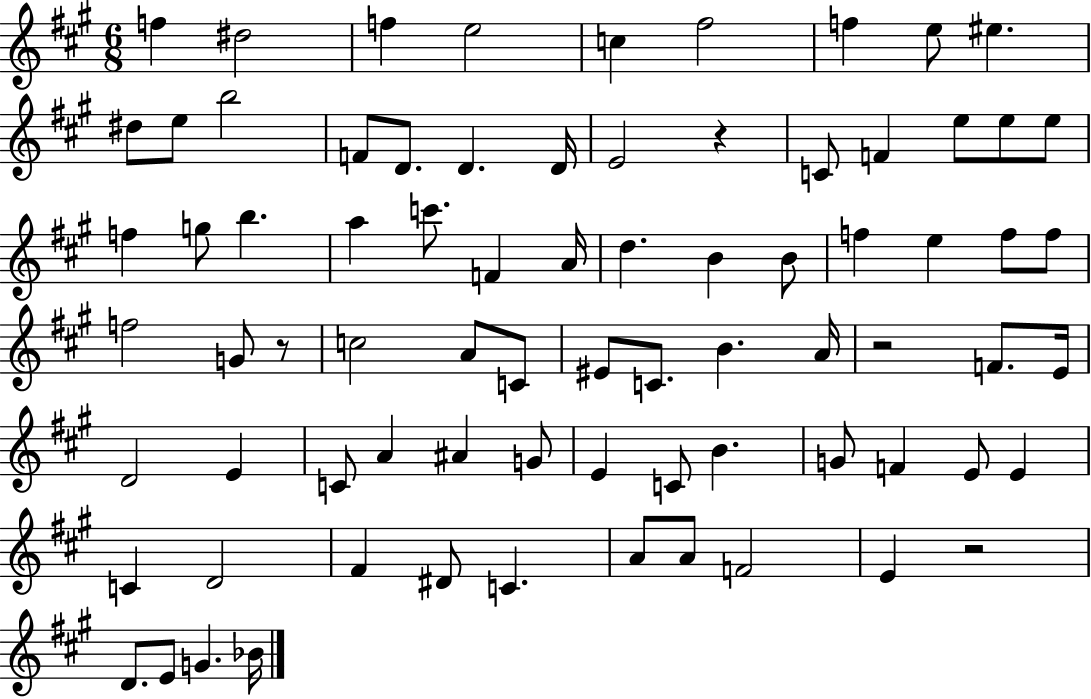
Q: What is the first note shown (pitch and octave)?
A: F5